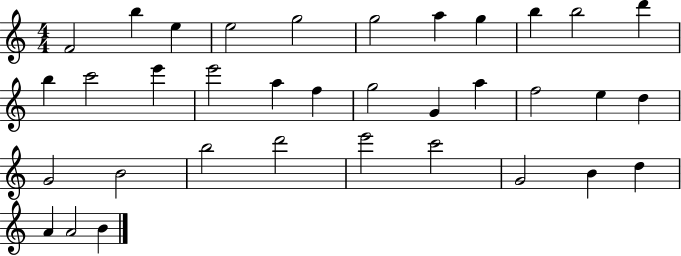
{
  \clef treble
  \numericTimeSignature
  \time 4/4
  \key c \major
  f'2 b''4 e''4 | e''2 g''2 | g''2 a''4 g''4 | b''4 b''2 d'''4 | \break b''4 c'''2 e'''4 | e'''2 a''4 f''4 | g''2 g'4 a''4 | f''2 e''4 d''4 | \break g'2 b'2 | b''2 d'''2 | e'''2 c'''2 | g'2 b'4 d''4 | \break a'4 a'2 b'4 | \bar "|."
}